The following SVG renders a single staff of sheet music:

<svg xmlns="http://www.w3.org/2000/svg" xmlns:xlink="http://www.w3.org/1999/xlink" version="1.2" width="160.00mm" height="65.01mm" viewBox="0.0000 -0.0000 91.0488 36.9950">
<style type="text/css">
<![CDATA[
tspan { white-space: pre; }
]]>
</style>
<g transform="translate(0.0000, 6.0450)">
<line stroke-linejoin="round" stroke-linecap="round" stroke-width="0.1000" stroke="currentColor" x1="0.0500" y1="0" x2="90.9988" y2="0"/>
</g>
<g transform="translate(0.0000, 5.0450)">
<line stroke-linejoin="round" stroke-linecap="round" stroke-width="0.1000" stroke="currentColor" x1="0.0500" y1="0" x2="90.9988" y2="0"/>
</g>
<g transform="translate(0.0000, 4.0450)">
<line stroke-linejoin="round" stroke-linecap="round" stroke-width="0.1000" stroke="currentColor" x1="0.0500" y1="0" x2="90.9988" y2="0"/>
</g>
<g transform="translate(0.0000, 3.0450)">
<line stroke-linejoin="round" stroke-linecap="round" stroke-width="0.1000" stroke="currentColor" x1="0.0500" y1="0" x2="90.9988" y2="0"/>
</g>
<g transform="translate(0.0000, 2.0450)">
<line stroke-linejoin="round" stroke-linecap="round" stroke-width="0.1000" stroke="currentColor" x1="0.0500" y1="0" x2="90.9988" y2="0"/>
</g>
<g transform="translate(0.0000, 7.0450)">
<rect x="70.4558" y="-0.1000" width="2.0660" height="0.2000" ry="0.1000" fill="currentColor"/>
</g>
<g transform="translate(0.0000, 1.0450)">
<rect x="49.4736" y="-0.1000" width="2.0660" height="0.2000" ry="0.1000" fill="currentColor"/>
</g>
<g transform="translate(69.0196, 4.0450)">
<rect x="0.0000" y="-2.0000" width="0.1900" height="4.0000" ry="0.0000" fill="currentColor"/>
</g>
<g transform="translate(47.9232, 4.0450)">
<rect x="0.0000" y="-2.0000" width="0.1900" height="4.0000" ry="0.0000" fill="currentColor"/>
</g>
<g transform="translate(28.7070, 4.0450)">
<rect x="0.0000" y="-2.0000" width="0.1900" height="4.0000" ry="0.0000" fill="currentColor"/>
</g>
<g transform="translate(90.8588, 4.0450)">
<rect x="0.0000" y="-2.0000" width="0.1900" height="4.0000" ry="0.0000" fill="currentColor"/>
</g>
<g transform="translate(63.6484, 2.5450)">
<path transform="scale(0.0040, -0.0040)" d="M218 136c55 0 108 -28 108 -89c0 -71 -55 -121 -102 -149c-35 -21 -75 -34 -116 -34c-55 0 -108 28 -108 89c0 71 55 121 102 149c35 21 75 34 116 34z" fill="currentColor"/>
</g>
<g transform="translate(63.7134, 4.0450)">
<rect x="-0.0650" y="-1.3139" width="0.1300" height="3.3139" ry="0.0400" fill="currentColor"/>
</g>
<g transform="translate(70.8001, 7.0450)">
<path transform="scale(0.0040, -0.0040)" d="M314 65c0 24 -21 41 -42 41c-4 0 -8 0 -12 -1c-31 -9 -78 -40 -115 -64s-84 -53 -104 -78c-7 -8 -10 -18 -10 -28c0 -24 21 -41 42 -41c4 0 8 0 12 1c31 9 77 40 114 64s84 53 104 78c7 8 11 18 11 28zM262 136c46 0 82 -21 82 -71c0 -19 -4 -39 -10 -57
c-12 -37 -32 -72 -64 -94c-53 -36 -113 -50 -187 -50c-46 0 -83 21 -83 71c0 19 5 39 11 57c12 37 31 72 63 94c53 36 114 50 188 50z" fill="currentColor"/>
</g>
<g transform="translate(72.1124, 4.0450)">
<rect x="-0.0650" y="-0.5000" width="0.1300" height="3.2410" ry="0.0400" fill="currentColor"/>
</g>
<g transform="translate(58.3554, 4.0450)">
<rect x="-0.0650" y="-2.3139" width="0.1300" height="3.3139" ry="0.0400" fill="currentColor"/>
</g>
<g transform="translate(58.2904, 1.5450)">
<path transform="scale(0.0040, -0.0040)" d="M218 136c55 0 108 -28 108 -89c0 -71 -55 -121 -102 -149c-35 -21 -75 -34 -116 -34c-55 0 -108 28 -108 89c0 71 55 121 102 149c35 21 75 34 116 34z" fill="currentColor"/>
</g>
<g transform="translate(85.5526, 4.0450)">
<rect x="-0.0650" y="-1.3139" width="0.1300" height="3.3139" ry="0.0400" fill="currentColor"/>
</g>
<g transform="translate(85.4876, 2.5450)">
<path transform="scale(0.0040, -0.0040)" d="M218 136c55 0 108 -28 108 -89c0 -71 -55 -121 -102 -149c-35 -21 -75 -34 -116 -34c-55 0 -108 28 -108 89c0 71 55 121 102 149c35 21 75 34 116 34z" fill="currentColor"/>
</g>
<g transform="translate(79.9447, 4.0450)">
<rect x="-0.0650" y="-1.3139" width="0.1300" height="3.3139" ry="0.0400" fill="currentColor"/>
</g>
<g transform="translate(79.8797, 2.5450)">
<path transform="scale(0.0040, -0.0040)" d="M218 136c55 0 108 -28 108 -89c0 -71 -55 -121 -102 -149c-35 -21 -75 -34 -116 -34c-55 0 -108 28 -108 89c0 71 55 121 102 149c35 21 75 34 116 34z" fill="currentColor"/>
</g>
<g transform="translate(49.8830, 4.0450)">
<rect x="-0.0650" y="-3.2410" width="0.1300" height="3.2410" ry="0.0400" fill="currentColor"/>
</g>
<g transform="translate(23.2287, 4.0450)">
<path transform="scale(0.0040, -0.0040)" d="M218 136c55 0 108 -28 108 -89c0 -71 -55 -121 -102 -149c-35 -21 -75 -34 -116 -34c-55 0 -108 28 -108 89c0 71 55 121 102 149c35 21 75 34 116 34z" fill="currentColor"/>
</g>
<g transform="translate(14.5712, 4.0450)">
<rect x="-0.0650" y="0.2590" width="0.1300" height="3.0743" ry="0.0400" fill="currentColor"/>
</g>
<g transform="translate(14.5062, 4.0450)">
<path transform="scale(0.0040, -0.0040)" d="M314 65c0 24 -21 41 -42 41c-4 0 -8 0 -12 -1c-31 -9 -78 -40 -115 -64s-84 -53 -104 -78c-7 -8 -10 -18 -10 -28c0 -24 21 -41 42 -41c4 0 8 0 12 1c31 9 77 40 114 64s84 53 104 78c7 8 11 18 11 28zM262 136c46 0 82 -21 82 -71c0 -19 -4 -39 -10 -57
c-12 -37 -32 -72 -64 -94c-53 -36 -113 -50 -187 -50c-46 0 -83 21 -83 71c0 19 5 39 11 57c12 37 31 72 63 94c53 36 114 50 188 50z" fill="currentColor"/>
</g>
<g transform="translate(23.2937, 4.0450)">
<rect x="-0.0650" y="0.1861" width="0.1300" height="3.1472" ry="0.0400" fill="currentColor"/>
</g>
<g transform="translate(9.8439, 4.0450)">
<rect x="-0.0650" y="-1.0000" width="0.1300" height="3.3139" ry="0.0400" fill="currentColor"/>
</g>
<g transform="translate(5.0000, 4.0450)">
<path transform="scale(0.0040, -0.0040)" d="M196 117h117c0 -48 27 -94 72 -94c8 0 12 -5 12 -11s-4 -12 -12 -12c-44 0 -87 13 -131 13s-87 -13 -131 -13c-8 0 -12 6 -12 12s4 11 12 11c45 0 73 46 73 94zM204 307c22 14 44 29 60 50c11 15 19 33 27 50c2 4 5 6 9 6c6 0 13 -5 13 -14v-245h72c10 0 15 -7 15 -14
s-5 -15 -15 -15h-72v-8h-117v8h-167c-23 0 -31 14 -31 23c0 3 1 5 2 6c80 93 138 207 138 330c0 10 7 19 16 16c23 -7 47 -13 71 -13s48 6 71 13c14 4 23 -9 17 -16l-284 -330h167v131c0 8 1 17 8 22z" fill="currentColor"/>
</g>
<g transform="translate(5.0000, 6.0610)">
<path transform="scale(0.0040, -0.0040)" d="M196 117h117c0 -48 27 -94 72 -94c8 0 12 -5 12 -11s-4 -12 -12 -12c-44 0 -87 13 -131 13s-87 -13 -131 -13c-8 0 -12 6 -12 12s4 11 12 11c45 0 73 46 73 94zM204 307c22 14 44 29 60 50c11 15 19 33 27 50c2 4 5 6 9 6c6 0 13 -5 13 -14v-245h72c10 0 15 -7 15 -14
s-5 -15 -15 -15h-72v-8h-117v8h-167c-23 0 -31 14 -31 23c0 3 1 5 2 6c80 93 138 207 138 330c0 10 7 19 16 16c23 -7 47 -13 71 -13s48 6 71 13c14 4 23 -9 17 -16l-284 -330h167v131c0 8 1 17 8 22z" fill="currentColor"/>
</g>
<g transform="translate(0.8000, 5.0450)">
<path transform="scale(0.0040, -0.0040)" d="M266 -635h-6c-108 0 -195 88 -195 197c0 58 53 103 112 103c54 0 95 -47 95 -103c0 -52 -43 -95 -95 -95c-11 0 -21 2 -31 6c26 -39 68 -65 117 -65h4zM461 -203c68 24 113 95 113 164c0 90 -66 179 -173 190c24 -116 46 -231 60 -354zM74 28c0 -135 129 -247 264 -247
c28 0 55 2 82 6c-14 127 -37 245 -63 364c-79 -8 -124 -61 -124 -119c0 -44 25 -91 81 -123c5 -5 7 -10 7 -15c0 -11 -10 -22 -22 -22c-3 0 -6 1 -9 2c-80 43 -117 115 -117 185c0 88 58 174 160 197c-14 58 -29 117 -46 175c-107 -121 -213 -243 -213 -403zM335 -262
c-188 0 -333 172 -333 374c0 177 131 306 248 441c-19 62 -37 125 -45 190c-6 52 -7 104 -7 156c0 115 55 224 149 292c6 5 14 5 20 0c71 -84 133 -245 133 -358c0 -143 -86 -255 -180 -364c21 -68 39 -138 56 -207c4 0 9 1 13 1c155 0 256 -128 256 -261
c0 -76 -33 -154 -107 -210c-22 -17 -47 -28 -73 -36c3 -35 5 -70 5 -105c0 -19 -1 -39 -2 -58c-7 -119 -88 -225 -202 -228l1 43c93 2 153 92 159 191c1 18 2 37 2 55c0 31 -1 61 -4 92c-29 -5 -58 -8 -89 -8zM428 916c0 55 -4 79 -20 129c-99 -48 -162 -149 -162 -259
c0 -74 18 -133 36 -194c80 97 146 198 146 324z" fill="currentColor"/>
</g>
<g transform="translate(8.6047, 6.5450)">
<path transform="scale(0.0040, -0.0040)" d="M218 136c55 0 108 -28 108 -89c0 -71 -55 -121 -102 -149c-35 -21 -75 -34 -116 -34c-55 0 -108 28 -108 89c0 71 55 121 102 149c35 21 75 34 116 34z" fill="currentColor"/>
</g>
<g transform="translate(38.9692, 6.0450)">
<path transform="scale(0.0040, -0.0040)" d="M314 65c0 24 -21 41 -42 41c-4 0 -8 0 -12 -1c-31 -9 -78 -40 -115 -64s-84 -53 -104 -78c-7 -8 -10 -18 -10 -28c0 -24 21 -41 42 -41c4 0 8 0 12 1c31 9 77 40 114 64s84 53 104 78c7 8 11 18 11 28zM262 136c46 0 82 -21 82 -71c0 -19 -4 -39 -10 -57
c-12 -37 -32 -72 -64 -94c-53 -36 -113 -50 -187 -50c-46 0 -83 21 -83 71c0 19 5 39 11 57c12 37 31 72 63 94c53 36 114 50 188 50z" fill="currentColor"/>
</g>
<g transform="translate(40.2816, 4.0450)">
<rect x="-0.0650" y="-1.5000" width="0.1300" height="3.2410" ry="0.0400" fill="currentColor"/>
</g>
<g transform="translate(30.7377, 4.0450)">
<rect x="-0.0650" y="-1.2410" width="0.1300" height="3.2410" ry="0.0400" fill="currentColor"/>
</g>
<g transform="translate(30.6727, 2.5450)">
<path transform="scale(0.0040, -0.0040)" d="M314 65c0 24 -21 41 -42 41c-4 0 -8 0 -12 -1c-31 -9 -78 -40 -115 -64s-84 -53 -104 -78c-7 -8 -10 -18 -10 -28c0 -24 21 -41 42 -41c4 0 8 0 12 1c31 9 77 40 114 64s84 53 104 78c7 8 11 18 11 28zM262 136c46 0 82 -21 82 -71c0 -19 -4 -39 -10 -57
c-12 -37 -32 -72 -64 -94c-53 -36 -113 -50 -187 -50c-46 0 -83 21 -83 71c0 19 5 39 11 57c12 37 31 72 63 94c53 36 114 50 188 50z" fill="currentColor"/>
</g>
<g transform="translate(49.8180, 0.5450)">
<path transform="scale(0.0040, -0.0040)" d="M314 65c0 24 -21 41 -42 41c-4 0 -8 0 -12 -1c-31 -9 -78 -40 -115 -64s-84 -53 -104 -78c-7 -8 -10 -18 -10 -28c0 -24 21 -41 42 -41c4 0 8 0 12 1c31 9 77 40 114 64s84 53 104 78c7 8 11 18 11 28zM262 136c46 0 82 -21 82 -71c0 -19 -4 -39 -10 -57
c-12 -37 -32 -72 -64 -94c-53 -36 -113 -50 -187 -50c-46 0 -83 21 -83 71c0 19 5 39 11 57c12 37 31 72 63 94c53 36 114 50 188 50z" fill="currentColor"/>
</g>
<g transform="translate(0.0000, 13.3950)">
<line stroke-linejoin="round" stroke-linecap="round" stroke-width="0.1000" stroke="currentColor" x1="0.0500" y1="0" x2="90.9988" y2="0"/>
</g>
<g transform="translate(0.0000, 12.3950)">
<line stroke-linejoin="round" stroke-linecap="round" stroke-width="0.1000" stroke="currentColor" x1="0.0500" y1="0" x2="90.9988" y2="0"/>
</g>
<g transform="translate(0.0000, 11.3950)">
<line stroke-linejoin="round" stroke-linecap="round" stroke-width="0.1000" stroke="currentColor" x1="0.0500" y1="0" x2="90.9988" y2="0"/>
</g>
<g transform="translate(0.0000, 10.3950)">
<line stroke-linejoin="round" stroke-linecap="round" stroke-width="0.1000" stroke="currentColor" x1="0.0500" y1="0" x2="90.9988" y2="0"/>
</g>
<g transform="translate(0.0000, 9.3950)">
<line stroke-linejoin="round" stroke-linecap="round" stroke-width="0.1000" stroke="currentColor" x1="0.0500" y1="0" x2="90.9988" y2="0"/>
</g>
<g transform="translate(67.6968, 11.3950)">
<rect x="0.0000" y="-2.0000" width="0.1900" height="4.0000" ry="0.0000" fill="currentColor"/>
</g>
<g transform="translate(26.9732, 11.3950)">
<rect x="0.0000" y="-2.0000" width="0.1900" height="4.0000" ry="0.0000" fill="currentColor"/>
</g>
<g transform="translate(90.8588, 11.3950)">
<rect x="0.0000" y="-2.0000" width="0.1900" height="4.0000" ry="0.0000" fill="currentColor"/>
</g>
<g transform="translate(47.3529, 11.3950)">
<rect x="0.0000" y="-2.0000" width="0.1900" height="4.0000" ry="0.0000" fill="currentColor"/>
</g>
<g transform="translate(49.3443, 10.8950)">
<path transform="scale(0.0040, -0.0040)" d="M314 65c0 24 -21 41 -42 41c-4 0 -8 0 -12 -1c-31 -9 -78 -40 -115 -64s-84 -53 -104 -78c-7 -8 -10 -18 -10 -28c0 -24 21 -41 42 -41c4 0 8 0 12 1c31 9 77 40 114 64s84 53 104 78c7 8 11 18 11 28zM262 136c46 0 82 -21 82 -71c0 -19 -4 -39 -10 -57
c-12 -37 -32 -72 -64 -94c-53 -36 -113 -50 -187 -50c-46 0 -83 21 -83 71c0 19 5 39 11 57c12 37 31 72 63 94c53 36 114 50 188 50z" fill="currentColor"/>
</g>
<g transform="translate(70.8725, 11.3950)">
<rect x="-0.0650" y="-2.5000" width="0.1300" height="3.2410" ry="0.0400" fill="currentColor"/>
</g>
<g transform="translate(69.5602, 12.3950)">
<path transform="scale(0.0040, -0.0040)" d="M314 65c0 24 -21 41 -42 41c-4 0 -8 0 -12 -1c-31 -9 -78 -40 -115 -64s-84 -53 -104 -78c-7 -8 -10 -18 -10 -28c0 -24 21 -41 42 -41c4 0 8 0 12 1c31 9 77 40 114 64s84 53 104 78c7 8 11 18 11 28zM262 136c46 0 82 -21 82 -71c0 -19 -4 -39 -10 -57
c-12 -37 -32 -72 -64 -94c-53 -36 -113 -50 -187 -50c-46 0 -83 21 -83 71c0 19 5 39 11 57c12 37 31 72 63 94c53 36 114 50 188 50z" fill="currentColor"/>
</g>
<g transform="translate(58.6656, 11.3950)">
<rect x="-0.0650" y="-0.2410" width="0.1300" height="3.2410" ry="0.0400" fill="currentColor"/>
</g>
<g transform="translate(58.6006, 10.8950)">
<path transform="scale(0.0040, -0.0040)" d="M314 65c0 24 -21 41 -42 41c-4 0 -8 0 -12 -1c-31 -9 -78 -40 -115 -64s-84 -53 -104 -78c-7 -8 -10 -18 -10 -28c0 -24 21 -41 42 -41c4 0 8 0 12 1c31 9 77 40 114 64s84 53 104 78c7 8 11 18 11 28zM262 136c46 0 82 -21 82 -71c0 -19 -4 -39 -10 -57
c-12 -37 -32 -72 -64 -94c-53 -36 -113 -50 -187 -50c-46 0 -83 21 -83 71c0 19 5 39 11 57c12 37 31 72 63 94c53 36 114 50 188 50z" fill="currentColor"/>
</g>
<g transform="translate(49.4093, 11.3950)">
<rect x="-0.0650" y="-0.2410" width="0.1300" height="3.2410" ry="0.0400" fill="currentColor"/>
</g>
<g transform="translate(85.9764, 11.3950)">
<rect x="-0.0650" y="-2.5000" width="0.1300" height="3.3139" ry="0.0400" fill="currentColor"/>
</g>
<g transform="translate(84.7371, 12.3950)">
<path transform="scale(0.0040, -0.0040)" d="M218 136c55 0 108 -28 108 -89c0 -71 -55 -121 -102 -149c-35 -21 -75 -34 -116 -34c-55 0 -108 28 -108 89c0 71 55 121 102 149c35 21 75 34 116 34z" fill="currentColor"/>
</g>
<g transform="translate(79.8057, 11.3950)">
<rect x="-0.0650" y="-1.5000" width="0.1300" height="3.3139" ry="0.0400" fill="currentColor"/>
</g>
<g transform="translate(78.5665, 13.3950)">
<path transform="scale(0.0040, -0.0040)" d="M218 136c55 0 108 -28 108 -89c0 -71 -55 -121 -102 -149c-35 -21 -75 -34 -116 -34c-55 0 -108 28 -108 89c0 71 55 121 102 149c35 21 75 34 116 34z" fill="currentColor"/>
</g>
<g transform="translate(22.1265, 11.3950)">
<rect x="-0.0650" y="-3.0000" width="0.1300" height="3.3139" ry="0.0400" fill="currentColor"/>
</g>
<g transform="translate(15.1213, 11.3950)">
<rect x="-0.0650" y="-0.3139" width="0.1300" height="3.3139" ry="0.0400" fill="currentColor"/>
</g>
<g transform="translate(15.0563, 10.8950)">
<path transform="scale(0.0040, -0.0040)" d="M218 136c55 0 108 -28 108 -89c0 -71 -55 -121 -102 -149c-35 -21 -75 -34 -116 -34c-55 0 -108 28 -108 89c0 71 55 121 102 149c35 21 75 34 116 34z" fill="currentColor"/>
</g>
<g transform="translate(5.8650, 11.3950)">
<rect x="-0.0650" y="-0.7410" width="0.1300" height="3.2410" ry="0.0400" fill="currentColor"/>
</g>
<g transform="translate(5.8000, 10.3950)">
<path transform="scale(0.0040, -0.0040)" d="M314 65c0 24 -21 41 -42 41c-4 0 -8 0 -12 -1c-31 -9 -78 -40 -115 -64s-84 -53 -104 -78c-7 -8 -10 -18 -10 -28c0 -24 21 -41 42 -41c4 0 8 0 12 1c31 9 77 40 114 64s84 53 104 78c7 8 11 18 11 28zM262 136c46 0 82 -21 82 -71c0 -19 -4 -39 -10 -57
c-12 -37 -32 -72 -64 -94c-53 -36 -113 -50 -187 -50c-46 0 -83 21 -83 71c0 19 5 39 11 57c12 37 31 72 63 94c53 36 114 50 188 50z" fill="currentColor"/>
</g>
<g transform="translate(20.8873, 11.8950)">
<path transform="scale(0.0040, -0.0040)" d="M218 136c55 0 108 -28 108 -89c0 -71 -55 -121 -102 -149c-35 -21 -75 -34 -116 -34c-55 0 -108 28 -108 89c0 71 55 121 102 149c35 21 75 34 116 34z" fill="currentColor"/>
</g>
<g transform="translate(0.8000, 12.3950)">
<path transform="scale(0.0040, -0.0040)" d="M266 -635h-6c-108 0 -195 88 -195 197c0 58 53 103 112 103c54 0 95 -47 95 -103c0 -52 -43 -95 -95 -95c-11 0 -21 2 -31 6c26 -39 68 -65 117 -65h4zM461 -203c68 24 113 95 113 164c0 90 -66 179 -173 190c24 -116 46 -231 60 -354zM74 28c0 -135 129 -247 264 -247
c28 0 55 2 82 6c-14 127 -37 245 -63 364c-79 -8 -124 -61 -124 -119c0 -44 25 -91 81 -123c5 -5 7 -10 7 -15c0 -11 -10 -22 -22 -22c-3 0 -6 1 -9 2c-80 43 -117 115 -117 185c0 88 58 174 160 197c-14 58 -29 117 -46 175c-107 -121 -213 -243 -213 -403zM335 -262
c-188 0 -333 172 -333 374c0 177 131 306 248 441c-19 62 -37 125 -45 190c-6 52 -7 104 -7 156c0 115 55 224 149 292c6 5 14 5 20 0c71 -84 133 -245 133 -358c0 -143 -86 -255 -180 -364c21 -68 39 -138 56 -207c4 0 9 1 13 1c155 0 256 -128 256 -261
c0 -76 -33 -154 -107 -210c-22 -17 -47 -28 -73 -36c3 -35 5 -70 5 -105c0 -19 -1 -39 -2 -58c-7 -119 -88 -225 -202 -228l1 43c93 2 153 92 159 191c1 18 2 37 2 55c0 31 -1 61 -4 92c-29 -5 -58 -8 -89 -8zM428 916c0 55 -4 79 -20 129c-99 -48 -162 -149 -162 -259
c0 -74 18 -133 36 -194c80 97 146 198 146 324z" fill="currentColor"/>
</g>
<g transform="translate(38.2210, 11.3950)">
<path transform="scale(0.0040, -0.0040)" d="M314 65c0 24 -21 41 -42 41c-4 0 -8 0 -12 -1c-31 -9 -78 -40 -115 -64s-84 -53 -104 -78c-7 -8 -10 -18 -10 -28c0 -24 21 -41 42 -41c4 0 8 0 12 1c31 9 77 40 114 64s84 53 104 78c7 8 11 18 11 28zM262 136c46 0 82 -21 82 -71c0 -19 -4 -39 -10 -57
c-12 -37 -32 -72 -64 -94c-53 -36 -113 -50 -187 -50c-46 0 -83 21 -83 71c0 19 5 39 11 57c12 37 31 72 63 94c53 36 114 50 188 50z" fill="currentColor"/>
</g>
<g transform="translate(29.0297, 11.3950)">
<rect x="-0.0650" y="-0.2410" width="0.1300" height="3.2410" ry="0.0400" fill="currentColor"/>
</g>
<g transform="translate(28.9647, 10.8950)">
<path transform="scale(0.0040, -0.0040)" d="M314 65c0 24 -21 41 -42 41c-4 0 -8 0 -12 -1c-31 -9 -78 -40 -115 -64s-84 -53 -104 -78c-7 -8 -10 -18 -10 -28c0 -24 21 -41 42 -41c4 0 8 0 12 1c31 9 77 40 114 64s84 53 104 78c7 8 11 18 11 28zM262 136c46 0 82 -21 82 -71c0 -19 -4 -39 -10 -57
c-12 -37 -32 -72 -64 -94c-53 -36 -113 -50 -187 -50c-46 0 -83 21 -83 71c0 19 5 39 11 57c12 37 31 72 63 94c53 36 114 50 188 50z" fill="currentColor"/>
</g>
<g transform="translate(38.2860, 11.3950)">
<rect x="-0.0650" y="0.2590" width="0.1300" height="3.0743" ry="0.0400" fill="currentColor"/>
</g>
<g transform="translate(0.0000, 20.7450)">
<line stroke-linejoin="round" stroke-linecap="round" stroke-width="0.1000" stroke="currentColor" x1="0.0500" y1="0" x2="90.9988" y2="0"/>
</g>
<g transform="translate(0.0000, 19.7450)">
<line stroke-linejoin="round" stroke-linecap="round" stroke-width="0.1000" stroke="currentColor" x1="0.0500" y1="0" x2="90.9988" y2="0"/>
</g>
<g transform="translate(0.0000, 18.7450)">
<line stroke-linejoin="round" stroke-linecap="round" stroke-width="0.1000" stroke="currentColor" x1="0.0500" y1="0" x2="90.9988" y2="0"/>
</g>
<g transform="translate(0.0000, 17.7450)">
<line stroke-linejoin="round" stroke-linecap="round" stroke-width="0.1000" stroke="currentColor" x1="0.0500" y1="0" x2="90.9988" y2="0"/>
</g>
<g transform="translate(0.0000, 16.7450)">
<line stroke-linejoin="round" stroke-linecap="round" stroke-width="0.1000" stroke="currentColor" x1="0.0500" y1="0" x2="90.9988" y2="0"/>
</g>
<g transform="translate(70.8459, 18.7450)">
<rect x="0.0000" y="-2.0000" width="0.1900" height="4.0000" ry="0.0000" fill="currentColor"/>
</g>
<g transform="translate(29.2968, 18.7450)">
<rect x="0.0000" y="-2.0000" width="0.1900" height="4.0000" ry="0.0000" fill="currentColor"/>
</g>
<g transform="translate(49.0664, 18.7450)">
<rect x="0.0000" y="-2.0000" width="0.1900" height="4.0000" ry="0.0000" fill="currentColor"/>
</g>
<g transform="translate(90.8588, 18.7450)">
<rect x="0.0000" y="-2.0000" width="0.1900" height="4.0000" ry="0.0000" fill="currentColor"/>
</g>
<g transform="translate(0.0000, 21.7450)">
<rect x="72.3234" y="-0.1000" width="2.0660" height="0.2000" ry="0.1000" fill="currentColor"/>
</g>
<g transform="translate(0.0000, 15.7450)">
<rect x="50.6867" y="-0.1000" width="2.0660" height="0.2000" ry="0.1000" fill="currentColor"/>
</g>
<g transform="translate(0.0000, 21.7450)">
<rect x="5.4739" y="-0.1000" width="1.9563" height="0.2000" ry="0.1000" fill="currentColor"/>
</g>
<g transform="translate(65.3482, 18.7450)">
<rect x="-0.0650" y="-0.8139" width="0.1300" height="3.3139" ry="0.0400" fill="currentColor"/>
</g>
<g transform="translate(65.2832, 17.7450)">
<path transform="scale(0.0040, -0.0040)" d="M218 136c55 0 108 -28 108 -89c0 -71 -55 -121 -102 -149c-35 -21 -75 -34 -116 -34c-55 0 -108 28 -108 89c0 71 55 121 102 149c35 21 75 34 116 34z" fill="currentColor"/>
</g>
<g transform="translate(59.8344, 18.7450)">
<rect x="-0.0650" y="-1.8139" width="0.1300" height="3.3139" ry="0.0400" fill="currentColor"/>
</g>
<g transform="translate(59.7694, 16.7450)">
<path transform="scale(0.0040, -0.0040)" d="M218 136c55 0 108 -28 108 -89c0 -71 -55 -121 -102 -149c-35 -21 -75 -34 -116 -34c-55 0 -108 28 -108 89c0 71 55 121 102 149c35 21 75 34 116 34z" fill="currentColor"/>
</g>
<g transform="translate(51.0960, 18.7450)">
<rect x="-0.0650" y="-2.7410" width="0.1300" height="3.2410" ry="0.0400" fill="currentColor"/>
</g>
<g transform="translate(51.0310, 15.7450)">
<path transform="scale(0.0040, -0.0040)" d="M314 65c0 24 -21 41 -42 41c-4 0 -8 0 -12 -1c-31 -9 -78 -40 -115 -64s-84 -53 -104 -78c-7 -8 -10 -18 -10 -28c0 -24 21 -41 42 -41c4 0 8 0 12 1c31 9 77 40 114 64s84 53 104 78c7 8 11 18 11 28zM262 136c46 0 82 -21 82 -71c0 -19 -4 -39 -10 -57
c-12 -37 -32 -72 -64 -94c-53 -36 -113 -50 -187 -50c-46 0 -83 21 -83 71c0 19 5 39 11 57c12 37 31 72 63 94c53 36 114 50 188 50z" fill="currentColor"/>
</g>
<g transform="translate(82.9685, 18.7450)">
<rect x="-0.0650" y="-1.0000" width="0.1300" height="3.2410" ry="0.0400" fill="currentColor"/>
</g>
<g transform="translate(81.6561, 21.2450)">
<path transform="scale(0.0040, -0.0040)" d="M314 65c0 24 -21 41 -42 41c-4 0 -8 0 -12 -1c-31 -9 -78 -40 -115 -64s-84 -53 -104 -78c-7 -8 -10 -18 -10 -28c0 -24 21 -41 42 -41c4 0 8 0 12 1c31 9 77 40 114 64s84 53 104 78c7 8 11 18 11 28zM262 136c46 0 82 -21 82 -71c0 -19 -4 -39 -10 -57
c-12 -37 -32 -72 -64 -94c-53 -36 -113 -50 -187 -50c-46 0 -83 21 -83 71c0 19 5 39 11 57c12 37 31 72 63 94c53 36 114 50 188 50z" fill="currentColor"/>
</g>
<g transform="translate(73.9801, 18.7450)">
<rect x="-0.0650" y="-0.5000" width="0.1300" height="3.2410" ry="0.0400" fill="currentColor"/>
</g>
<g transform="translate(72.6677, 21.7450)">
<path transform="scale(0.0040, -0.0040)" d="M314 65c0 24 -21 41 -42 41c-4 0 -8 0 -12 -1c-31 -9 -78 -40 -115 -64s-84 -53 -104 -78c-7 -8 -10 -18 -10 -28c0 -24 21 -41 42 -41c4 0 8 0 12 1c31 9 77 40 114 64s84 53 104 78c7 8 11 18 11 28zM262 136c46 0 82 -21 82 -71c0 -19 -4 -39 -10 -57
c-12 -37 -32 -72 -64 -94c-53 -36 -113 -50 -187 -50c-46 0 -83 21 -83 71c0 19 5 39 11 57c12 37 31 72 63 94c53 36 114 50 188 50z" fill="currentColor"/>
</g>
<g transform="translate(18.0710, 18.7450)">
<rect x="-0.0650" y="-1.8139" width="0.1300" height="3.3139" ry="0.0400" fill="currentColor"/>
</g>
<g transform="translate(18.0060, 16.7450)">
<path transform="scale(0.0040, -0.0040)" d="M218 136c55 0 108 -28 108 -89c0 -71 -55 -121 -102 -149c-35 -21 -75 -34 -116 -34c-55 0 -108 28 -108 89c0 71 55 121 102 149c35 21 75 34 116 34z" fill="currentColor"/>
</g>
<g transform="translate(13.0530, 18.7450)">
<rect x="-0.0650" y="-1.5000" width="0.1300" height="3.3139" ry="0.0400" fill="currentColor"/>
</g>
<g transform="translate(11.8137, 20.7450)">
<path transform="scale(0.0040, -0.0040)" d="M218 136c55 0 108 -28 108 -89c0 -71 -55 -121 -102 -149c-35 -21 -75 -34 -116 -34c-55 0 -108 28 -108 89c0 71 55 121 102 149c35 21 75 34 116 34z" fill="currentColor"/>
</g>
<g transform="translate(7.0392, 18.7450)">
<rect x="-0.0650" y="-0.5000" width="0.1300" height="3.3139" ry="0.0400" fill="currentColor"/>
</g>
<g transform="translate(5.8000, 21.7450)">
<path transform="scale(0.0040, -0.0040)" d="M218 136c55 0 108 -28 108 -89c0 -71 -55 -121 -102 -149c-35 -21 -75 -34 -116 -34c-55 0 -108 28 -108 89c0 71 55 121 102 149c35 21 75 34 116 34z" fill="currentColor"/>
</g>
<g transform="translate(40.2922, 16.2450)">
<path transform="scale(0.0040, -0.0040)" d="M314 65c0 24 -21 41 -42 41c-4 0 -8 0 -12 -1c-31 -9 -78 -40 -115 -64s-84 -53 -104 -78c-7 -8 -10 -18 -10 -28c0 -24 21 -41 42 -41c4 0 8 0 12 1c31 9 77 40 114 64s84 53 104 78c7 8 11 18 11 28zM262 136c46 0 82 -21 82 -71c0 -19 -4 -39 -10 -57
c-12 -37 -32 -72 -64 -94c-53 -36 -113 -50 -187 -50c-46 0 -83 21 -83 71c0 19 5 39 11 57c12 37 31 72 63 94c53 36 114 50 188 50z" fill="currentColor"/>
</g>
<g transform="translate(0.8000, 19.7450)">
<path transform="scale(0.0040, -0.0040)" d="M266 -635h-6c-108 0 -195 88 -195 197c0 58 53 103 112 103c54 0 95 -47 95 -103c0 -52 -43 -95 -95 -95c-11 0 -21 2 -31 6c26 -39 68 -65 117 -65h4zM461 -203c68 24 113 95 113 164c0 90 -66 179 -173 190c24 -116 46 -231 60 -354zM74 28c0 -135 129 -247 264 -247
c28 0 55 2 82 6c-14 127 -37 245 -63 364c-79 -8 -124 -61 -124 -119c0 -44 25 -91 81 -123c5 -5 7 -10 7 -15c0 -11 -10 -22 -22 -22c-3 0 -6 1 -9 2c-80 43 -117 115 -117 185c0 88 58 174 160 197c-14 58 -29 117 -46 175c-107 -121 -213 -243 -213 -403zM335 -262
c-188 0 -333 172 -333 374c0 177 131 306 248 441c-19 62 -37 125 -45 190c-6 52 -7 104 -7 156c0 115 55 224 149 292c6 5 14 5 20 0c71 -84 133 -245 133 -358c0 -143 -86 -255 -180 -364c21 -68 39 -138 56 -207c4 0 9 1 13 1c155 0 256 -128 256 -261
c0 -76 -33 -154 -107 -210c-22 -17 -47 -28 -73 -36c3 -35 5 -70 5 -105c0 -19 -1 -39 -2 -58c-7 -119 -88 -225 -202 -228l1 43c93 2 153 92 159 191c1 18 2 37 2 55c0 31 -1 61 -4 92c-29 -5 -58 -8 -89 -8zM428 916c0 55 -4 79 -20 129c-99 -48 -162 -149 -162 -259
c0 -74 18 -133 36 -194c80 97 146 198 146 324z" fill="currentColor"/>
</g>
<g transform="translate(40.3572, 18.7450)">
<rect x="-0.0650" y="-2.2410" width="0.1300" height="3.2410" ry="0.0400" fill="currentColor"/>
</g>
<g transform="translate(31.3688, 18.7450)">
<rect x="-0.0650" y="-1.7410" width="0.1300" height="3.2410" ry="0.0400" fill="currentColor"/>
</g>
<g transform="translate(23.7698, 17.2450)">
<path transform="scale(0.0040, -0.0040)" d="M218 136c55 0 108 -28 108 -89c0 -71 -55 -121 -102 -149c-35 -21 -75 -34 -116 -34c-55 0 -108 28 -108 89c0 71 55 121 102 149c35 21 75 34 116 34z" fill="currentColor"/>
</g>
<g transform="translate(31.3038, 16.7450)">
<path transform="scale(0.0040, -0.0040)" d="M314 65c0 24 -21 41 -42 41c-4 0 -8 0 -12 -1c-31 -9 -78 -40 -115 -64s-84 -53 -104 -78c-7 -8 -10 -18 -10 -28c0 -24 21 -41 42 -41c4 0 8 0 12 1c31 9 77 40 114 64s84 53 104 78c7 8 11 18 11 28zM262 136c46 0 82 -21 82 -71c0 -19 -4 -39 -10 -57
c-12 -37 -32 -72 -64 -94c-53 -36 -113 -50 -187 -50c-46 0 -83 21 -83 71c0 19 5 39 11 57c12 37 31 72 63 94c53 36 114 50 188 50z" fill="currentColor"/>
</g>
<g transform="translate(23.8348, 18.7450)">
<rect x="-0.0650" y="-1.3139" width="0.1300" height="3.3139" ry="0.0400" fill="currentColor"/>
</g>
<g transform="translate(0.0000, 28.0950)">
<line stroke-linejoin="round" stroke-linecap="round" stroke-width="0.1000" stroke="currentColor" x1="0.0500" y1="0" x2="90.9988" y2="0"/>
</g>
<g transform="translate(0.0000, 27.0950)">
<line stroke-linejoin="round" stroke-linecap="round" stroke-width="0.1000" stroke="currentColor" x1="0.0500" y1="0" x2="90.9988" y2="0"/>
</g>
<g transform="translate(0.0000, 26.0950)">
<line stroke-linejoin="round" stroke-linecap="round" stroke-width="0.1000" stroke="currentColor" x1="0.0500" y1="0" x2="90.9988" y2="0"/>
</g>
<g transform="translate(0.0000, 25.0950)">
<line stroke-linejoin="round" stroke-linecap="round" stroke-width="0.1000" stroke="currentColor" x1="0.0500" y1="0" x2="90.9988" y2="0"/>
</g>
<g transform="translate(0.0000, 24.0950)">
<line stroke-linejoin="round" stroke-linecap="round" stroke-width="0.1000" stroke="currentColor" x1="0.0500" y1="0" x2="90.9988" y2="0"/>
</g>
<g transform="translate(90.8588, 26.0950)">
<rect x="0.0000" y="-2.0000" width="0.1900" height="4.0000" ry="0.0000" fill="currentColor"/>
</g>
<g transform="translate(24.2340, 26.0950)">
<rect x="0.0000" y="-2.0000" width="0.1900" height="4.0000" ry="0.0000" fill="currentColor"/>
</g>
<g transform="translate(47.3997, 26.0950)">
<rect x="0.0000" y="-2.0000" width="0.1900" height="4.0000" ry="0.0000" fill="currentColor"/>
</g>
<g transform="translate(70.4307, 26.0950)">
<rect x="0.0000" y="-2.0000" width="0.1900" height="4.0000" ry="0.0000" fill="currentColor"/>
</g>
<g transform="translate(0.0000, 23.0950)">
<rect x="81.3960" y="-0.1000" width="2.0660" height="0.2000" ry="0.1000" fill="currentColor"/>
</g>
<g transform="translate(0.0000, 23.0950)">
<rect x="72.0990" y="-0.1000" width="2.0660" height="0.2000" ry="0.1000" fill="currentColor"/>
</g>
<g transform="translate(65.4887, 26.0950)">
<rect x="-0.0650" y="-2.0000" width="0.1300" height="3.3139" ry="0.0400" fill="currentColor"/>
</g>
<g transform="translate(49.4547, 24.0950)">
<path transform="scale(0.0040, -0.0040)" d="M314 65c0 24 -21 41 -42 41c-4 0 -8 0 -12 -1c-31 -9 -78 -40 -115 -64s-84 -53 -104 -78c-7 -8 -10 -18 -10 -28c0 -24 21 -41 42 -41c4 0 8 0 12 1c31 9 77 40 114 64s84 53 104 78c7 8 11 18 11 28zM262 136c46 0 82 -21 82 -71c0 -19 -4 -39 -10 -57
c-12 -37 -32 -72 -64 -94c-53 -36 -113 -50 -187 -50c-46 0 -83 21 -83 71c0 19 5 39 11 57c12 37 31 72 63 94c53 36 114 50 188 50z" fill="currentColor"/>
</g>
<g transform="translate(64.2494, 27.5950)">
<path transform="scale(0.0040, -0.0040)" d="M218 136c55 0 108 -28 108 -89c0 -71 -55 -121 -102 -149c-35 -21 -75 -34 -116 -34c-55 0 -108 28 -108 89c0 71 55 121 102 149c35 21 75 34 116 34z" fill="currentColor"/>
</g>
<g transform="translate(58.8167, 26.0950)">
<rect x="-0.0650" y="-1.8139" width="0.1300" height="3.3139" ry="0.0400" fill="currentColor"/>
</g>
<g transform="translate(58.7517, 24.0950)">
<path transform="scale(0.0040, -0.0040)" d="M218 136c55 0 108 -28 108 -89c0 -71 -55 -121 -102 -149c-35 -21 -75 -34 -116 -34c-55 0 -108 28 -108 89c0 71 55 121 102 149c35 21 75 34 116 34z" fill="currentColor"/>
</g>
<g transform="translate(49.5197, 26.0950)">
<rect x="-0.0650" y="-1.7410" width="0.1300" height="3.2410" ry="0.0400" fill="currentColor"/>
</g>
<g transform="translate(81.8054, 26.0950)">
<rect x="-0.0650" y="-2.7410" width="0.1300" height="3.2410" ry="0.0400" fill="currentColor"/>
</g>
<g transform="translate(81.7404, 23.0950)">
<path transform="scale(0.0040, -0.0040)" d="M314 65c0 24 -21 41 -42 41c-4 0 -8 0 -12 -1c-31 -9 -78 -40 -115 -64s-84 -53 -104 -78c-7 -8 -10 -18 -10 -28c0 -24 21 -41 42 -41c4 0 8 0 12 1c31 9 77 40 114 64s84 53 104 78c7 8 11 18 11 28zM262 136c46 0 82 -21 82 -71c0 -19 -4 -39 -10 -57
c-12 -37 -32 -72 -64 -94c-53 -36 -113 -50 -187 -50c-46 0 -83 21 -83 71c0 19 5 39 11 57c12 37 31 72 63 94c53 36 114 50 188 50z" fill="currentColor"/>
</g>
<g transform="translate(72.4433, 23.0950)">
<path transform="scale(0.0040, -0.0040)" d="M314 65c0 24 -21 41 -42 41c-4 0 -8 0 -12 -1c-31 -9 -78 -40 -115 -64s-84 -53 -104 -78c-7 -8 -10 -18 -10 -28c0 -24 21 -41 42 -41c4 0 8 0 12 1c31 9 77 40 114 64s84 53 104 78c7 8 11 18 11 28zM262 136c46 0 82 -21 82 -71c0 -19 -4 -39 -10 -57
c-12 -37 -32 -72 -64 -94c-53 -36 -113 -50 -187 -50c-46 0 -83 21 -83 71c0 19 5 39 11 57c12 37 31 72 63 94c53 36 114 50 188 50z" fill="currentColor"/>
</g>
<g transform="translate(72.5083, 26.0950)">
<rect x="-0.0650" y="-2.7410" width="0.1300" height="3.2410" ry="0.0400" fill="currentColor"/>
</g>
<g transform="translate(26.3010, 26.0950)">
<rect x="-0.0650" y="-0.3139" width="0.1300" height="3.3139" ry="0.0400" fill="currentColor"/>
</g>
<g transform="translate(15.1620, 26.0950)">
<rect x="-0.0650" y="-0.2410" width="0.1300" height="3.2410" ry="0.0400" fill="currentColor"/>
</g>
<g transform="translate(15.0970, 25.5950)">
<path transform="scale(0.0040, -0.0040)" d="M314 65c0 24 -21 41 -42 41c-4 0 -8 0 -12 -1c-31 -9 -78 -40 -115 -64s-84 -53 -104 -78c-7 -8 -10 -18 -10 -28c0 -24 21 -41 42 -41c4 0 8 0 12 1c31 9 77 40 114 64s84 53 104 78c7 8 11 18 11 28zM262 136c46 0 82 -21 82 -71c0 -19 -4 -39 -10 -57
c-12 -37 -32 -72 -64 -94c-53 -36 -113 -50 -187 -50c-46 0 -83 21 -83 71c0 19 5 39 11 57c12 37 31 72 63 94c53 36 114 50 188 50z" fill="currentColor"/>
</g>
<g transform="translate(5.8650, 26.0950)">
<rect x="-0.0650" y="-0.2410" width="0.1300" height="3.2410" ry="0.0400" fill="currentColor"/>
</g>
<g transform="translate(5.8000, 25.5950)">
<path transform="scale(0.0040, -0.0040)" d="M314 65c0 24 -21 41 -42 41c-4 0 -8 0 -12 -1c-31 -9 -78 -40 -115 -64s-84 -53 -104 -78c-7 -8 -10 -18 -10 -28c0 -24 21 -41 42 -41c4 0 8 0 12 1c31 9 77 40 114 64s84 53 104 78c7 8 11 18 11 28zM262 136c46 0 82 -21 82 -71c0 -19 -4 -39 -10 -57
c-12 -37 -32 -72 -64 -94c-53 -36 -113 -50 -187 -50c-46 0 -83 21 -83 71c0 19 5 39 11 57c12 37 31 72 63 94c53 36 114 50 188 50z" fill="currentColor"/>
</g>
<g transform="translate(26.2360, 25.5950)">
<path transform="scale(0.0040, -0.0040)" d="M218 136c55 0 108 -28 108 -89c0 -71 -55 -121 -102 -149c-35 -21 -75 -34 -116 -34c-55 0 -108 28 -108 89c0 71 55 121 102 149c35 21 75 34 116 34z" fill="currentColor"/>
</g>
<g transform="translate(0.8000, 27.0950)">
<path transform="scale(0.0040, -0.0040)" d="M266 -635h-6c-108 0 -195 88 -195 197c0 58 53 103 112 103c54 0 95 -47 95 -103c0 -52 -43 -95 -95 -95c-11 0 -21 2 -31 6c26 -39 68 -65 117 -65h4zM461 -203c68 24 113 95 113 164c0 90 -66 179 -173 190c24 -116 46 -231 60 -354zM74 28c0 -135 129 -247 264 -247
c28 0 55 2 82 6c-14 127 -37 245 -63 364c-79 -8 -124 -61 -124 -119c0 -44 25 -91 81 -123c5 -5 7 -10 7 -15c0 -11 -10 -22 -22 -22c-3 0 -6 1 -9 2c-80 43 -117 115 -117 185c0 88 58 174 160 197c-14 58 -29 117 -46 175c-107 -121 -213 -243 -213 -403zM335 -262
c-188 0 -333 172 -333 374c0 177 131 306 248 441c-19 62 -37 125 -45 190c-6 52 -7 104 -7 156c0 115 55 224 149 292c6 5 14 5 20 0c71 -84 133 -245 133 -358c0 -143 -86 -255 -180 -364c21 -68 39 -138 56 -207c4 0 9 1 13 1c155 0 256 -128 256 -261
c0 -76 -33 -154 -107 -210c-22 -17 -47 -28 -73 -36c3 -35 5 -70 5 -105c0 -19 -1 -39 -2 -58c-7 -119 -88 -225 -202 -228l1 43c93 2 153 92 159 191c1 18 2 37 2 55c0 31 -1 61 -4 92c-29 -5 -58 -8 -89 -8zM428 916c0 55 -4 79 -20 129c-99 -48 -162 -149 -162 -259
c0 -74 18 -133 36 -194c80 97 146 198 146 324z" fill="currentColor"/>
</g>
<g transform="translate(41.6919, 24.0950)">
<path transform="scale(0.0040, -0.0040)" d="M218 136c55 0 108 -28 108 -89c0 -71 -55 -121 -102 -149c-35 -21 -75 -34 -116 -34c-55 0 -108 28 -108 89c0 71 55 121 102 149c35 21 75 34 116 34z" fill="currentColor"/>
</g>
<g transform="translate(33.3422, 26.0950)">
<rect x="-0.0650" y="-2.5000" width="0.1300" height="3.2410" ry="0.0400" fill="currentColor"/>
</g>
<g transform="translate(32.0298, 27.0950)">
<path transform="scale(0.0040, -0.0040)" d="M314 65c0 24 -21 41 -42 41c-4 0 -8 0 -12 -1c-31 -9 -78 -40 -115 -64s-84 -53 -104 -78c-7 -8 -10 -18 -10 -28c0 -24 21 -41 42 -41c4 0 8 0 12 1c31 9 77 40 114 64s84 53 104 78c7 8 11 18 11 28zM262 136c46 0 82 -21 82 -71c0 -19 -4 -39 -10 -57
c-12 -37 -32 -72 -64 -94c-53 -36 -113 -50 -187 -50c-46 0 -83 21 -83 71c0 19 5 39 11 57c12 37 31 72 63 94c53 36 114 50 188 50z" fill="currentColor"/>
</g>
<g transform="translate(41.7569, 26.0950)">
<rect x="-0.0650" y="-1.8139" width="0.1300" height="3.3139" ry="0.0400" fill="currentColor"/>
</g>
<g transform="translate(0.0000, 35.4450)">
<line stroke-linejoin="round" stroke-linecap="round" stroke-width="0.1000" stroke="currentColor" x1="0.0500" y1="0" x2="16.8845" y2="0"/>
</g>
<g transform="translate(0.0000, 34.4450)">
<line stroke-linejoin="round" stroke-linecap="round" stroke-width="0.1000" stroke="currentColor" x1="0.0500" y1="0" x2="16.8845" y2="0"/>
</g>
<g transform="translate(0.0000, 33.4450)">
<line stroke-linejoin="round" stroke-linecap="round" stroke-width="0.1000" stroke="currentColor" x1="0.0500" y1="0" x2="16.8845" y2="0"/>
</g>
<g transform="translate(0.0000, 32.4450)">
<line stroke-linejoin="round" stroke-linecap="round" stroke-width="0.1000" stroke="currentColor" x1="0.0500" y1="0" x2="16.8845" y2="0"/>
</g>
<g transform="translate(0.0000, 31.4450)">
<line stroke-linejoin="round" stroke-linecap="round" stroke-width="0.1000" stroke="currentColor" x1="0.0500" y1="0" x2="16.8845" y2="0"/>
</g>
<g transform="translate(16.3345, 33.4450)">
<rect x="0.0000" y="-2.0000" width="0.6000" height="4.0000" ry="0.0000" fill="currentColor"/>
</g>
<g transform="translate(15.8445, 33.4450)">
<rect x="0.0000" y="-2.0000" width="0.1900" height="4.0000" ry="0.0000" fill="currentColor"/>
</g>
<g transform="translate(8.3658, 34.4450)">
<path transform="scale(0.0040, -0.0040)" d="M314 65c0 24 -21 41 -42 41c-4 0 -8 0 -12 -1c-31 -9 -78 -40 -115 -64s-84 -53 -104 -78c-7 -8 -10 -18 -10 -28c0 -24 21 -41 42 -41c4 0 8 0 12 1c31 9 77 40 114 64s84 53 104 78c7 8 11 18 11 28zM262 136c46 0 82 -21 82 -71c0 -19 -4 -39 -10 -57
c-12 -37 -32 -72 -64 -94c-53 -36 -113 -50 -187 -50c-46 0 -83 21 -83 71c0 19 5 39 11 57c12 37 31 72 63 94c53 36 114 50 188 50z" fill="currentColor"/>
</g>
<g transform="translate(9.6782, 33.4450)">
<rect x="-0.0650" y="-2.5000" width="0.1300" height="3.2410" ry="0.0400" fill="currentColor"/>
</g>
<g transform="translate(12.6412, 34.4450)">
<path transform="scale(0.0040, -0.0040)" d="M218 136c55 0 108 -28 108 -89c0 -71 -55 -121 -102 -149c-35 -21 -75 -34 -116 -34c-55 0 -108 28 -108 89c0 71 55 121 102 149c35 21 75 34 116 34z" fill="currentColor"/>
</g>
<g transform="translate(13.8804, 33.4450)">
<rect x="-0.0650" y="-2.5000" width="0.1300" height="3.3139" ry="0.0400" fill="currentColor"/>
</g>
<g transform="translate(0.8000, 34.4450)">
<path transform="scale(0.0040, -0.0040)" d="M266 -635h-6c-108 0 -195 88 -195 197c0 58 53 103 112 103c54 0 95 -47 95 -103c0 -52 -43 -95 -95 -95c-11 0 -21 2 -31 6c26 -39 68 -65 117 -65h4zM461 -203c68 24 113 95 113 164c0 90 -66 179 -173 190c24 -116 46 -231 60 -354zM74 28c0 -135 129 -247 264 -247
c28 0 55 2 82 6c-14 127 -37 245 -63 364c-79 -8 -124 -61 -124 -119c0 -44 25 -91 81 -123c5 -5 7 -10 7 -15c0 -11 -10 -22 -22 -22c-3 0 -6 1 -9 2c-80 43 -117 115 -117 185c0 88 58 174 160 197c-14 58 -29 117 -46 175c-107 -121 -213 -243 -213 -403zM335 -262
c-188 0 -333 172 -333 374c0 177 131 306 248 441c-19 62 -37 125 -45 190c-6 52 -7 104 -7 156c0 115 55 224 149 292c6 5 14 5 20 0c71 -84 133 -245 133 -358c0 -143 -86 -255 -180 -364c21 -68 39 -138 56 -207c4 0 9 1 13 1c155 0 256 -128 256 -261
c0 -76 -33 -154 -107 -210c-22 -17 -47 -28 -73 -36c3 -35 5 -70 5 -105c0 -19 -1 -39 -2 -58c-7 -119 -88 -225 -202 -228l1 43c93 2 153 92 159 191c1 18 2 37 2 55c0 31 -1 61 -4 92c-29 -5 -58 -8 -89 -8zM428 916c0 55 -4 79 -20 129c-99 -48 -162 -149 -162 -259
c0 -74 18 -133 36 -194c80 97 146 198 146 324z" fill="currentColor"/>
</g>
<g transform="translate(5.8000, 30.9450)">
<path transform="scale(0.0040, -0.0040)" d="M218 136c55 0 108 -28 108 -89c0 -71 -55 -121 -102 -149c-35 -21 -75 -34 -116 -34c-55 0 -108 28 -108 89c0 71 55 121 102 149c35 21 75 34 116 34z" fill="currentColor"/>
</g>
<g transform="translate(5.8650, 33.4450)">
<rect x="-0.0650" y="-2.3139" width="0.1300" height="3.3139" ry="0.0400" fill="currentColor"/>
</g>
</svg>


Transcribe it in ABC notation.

X:1
T:
M:4/4
L:1/8
K:C
D2 B4 B2 | e4 E4 | b4 g2 e2 | C4 e2 e2 |
d4 c2 A2 | c4 B4 | c4 c4 | G4 E2 G2 |
C2 E2 f2 e2 | f4 g4 | a4 f2 d2 | C4 D4 |
c4 c4 | c2 G4 f2 | f4 f2 F2 | a4 a4 |
g2 G4 G2 |]